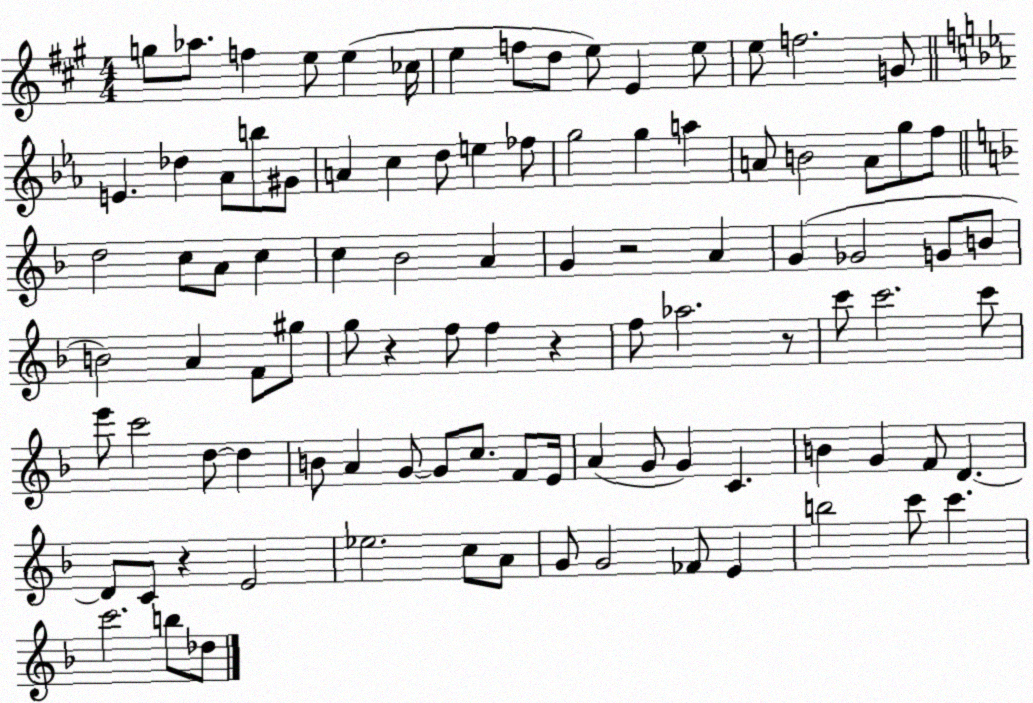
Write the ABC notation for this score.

X:1
T:
M:4/4
L:1/8
K:A
=g _a3/2 =f2 e (e2 _c/2 | e2 =f d e) E2 e | e =f6 =G ||
K:Eb
=E3 _d2 A =b ^G | =A2 c2 d =e2 _f | g4 g2 =a2 | =A =B4 =A g f ||
K:Dm
d4 c A c2 | c2 B4 A2 | G2 z4 A2 | (G2 _G4 =G =B |
=B4) A2 F ^g | g z2 f f2 z2 | f _a6 z | c' c'6 c' |
e' c'4 d- d2 | =B A2 G- G c3/2 F E/2 | (A2 G G2) C3 | =B2 G2 F D3- |
D C z2 E4 | _e6 c A | G G4 _F E2 | =b4 c' c'3 |
c'6 =b _d |]